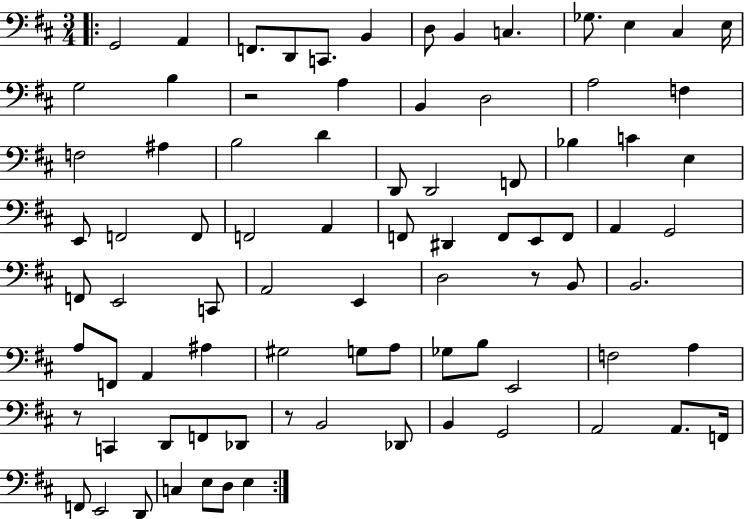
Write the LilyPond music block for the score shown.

{
  \clef bass
  \numericTimeSignature
  \time 3/4
  \key d \major
  \repeat volta 2 { \bar ".|:" g,2 a,4 | f,8. d,8 c,8. b,4 | d8 b,4 c4. | ges8. e4 cis4 e16 | \break g2 b4 | r2 a4 | b,4 d2 | a2 f4 | \break f2 ais4 | b2 d'4 | d,8 d,2 f,8 | bes4 c'4 e4 | \break e,8 f,2 f,8 | f,2 a,4 | f,8 dis,4 f,8 e,8 f,8 | a,4 g,2 | \break f,8 e,2 c,8 | a,2 e,4 | d2 r8 b,8 | b,2. | \break a8 f,8 a,4 ais4 | gis2 g8 a8 | ges8 b8 e,2 | f2 a4 | \break r8 c,4 d,8 f,8 des,8 | r8 b,2 des,8 | b,4 g,2 | a,2 a,8. f,16 | \break f,8 e,2 d,8 | c4 e8 d8 e4 | }
}